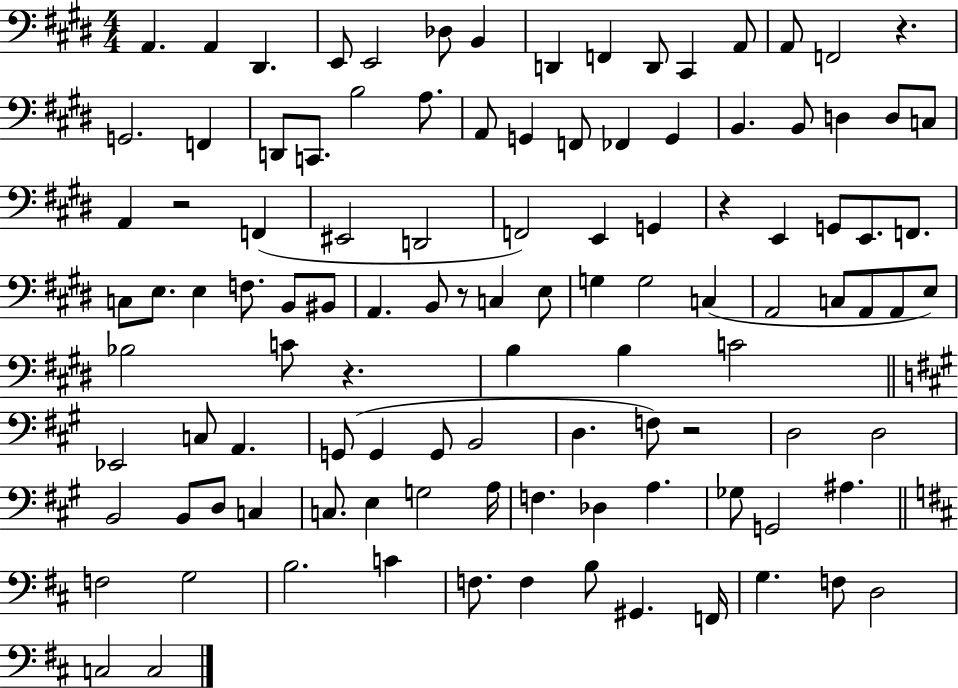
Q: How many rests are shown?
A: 6